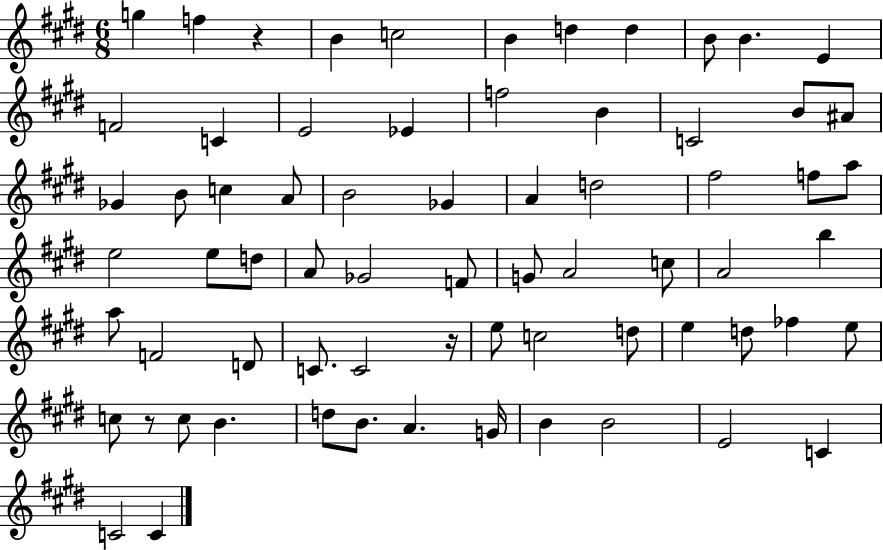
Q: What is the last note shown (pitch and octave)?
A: C4